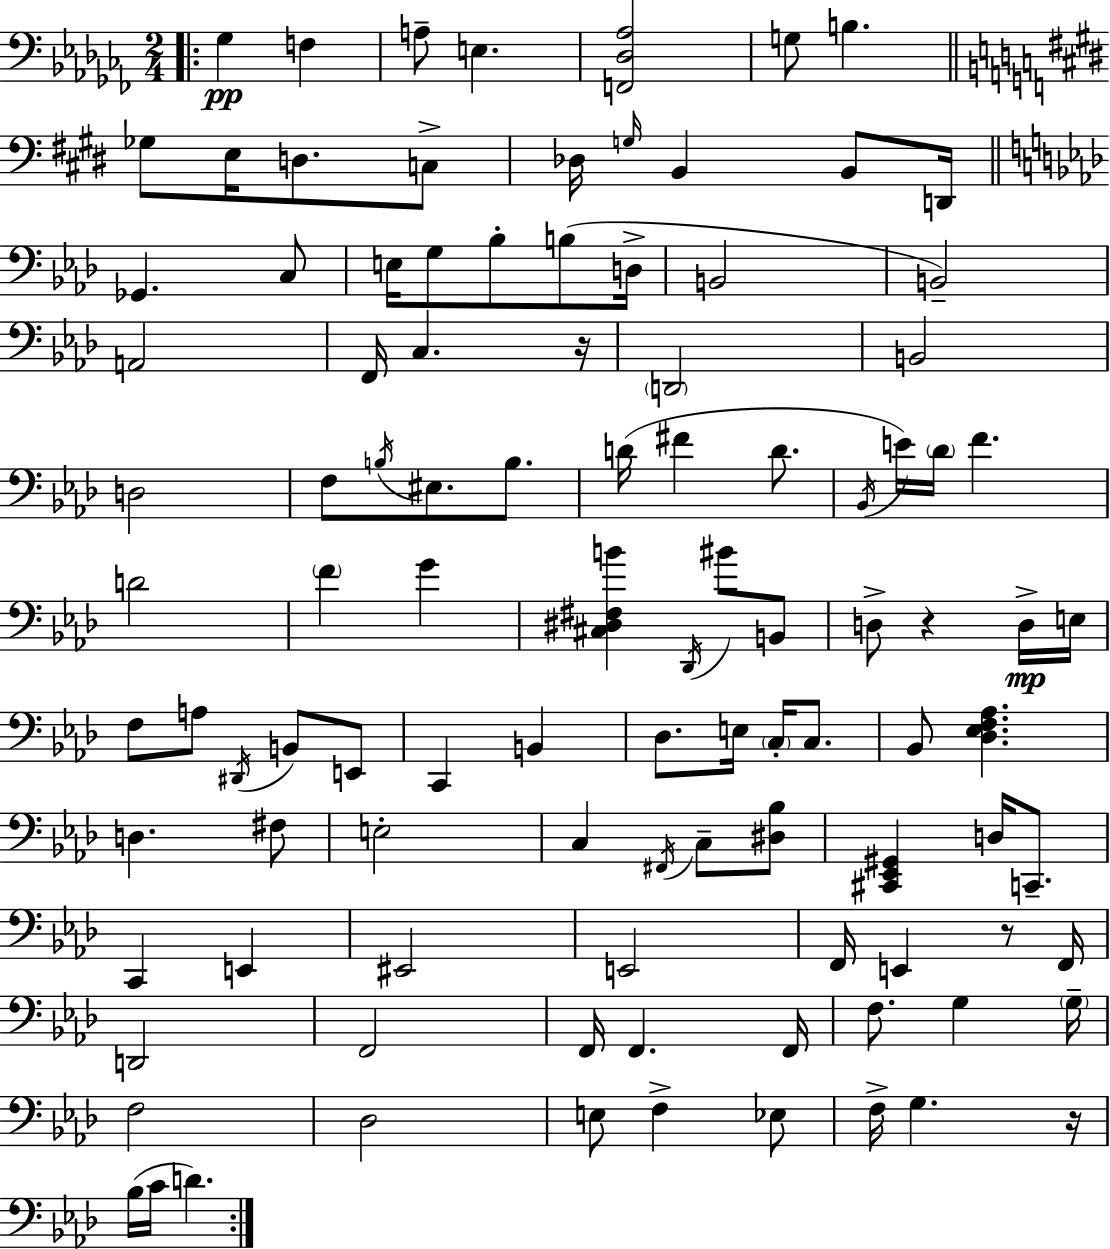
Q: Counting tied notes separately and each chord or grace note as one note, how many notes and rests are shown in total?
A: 104